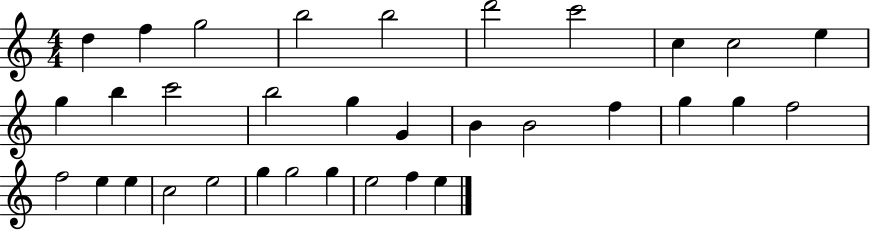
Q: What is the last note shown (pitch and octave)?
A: E5